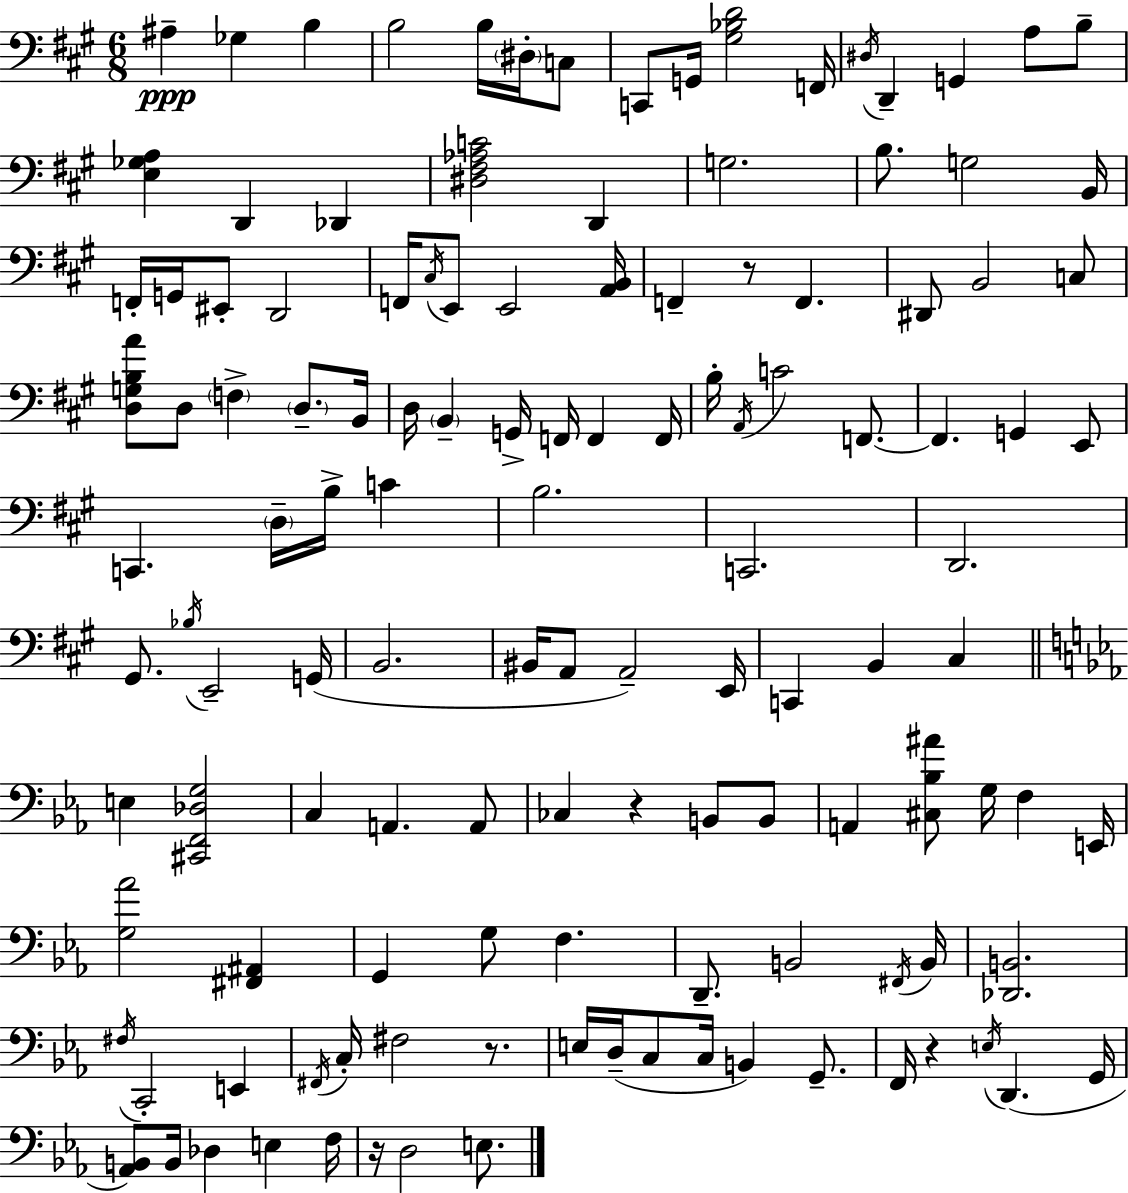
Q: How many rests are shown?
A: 5